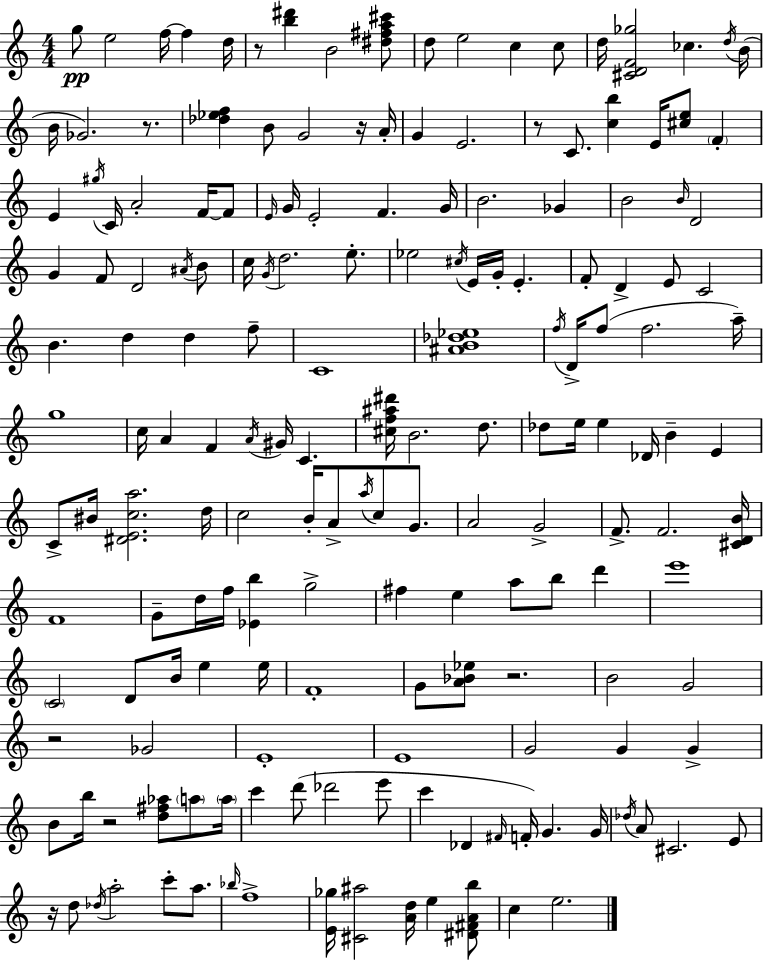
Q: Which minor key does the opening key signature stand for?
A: A minor